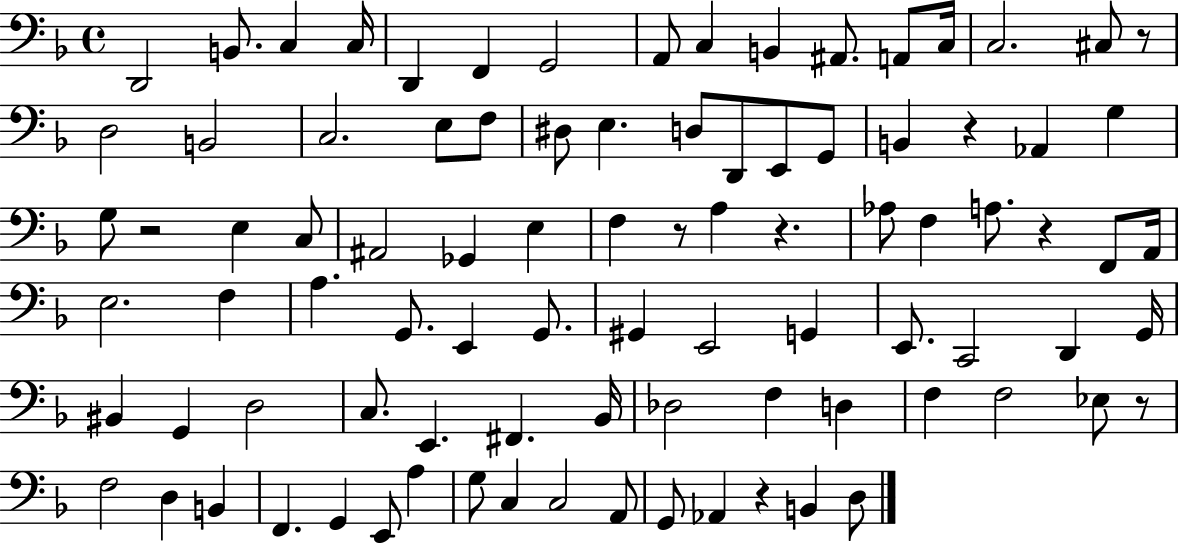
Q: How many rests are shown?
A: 8